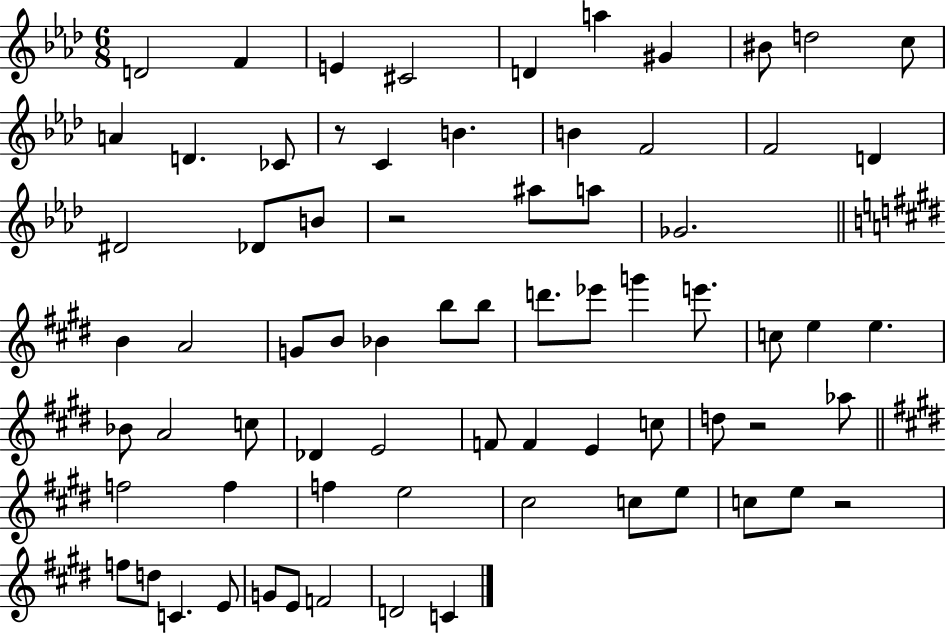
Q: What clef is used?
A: treble